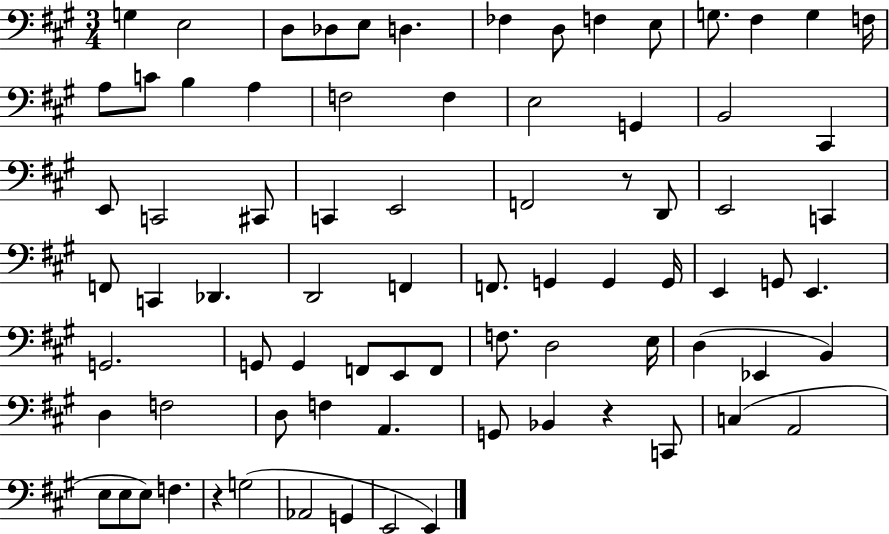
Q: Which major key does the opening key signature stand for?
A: A major